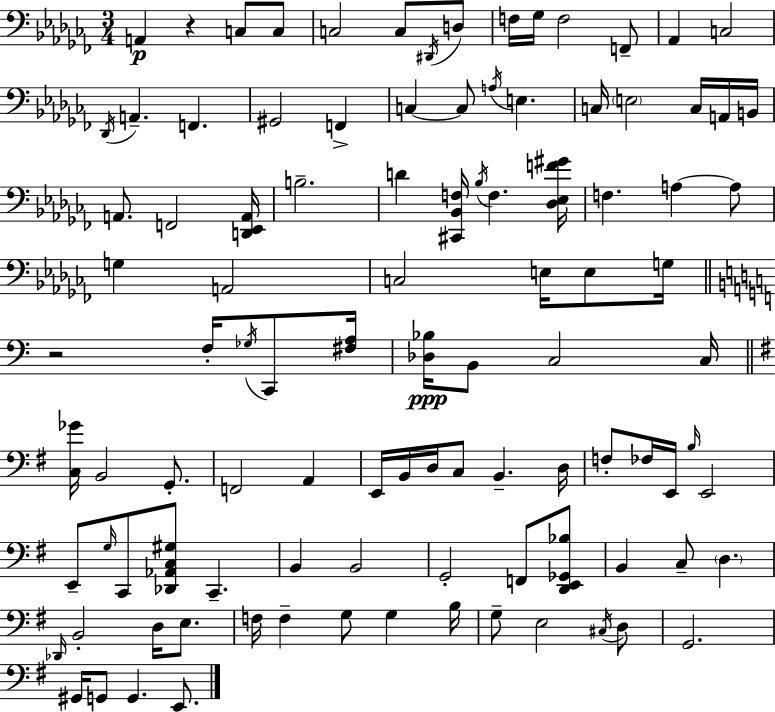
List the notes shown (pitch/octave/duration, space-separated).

A2/q R/q C3/e C3/e C3/h C3/e {D#2/s} D3/e F3/s Gb3/s F3/h F2/e Ab2/q C3/h {Db2/s} A2/q. F2/q. G#2/h F2/q C3/q C3/e {A3/s} E3/q. C3/s E3/h C3/s A2/s B2/s A2/e. F2/h [D2,Eb2,A2]/s B3/h. D4/q [C#2,Bb2,F3]/s {Bb3/s} F3/q. [Db3,Eb3,F4,G#4]/s F3/q. A3/q A3/e G3/q A2/h C3/h E3/s E3/e G3/s R/h F3/s {Gb3/s} C2/e [F#3,A3]/s [Db3,Bb3]/s B2/e C3/h C3/s [C3,Gb4]/s B2/h G2/e. F2/h A2/q E2/s B2/s D3/s C3/e B2/q. D3/s F3/e Fb3/s E2/s {B3/s} E2/h E2/e {G3/s} C2/e [Db2,Ab2,C3,G#3]/e C2/q. B2/q B2/h G2/h F2/e [D2,E2,Gb2,Bb3]/e B2/q C3/e D3/q. {Db2/s} B2/h D3/s E3/e. F3/s F3/q G3/e G3/q B3/s G3/e E3/h {C#3/s} D3/e G2/h. G#2/s G2/e G2/q. E2/e.